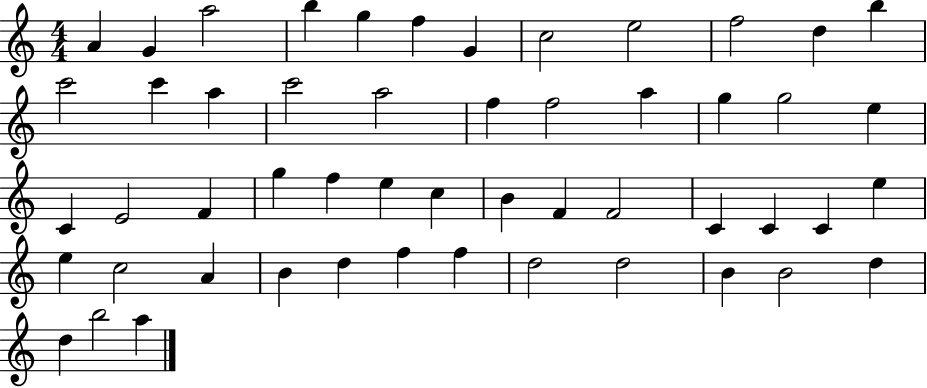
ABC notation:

X:1
T:
M:4/4
L:1/8
K:C
A2 G2 a4 | b2 g2 f2 G2 | c4 e4 | f4 d2 b2 |
c'4 c'2 a2 | c'4 a4 | f2 f4 a2 | g2 g4 e2 |
C2 E4 F2 | g2 f2 e2 c2 | B2 F2 F4 | C2 C2 C2 e2 |
e2 c4 A2 | B2 d2 f2 f2 | d4 d4 | B2 B4 d2 |
d2 b4 a2 |]